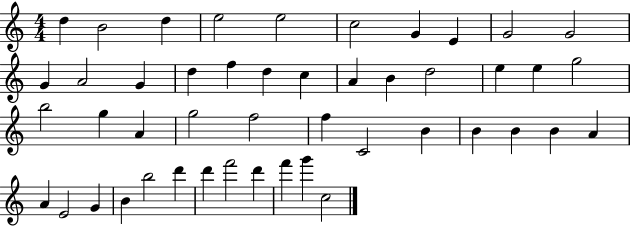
{
  \clef treble
  \numericTimeSignature
  \time 4/4
  \key c \major
  d''4 b'2 d''4 | e''2 e''2 | c''2 g'4 e'4 | g'2 g'2 | \break g'4 a'2 g'4 | d''4 f''4 d''4 c''4 | a'4 b'4 d''2 | e''4 e''4 g''2 | \break b''2 g''4 a'4 | g''2 f''2 | f''4 c'2 b'4 | b'4 b'4 b'4 a'4 | \break a'4 e'2 g'4 | b'4 b''2 d'''4 | d'''4 f'''2 d'''4 | f'''4 g'''4 c''2 | \break \bar "|."
}